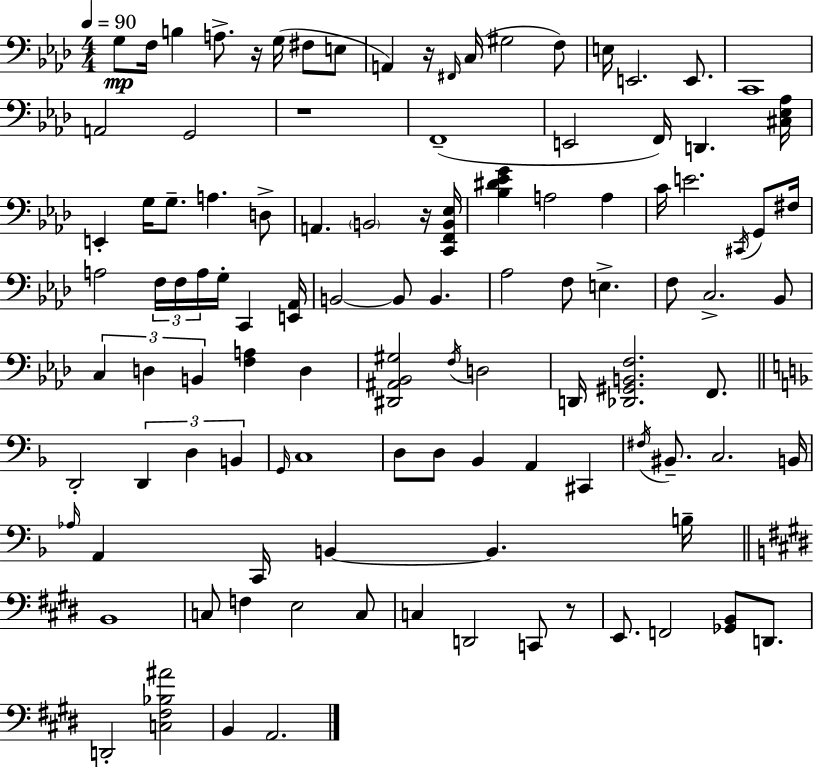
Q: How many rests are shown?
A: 5